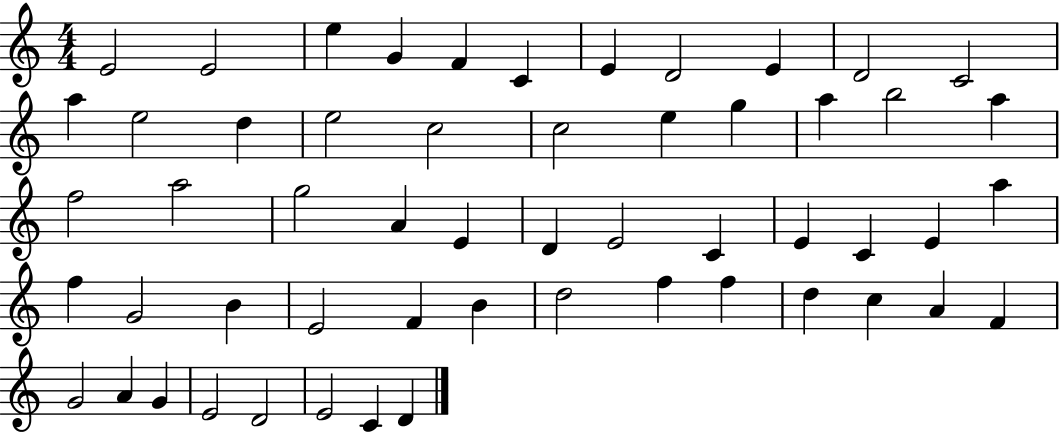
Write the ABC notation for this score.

X:1
T:
M:4/4
L:1/8
K:C
E4 E4 | e2 G2 F2 C2 | E2 D4 E2 | D4 C4 |
a2 e4 d2 | e4 c4 | c4 e2 g2 | a2 b4 a2 |
f4 a4 | g4 A2 E2 | D2 E4 C2 | E2 C2 E2 a2 |
f2 G4 B2 | E4 F2 B2 | d4 f2 f2 | d2 c2 A2 F2 |
G4 A2 G2 | E4 D4 | E4 C2 D2 |]